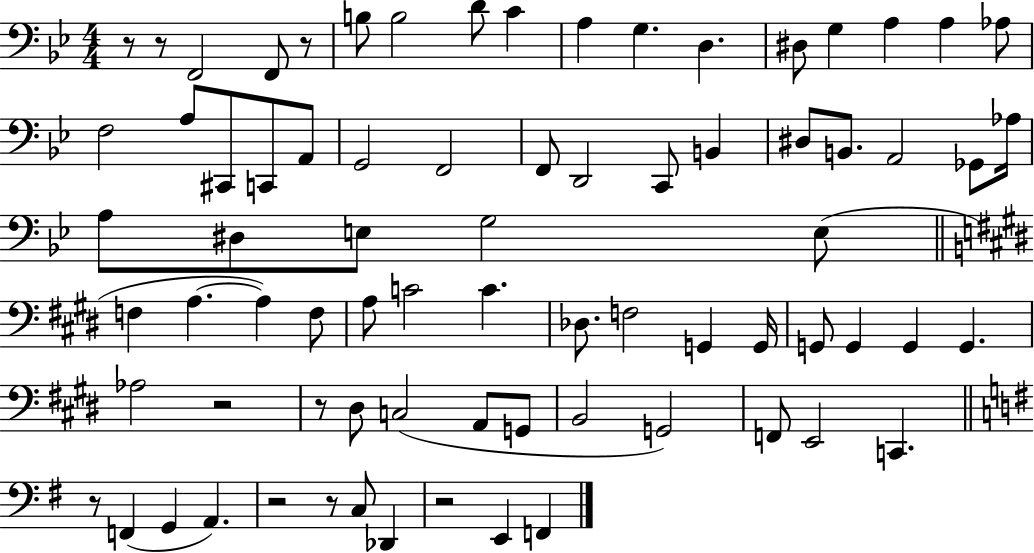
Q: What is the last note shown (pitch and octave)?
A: F2